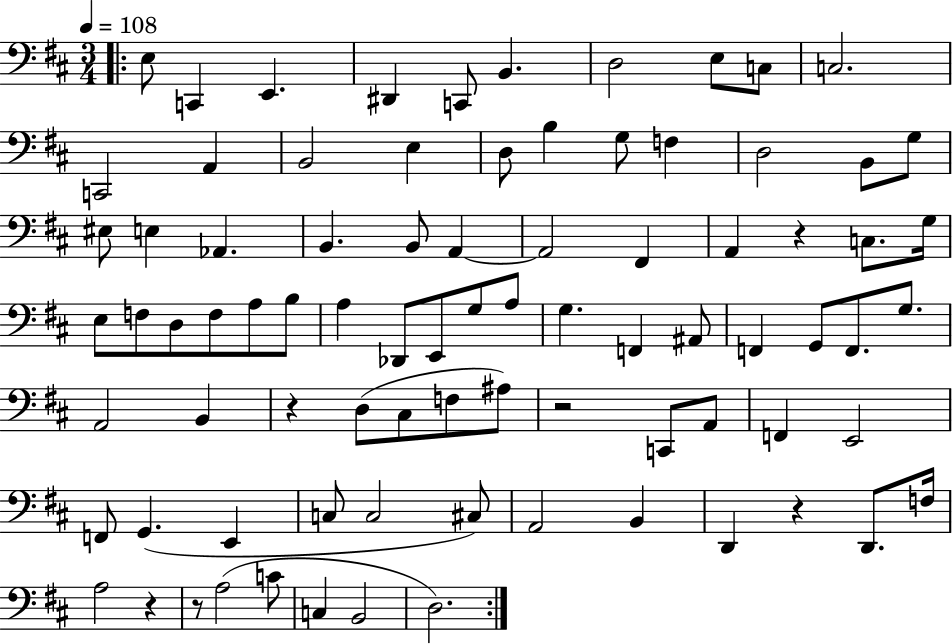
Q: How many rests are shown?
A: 6